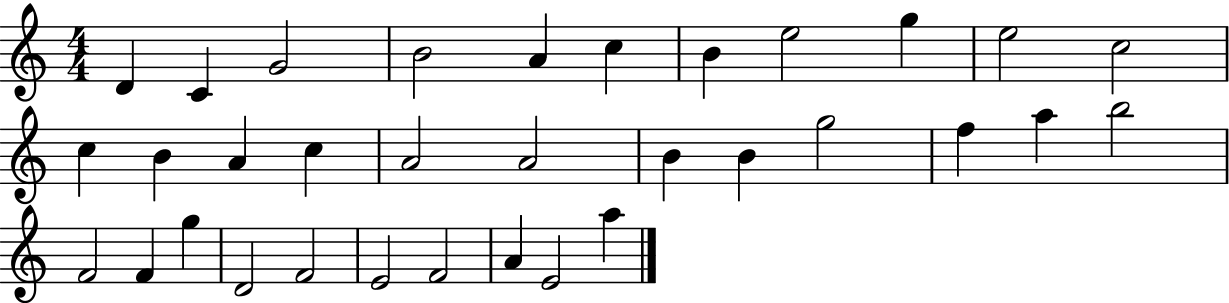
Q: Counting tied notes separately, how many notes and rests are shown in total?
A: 33